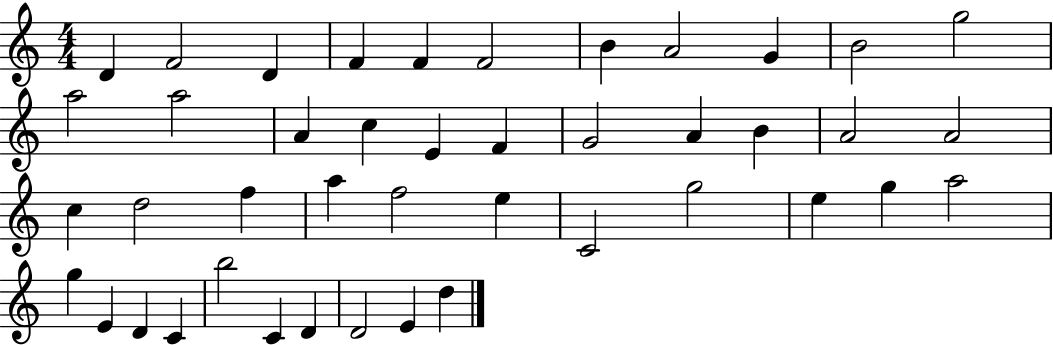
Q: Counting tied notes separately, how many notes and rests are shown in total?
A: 43